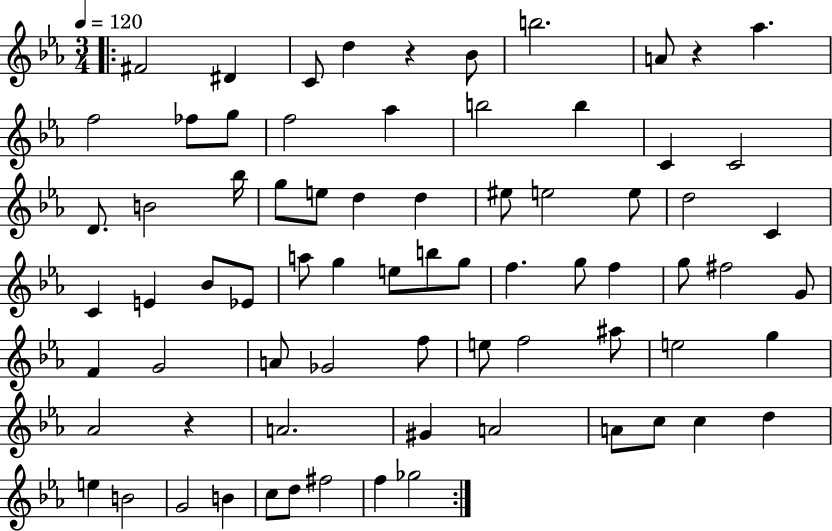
F#4/h D#4/q C4/e D5/q R/q Bb4/e B5/h. A4/e R/q Ab5/q. F5/h Fb5/e G5/e F5/h Ab5/q B5/h B5/q C4/q C4/h D4/e. B4/h Bb5/s G5/e E5/e D5/q D5/q E#5/e E5/h E5/e D5/h C4/q C4/q E4/q Bb4/e Eb4/e A5/e G5/q E5/e B5/e G5/e F5/q. G5/e F5/q G5/e F#5/h G4/e F4/q G4/h A4/e Gb4/h F5/e E5/e F5/h A#5/e E5/h G5/q Ab4/h R/q A4/h. G#4/q A4/h A4/e C5/e C5/q D5/q E5/q B4/h G4/h B4/q C5/e D5/e F#5/h F5/q Gb5/h